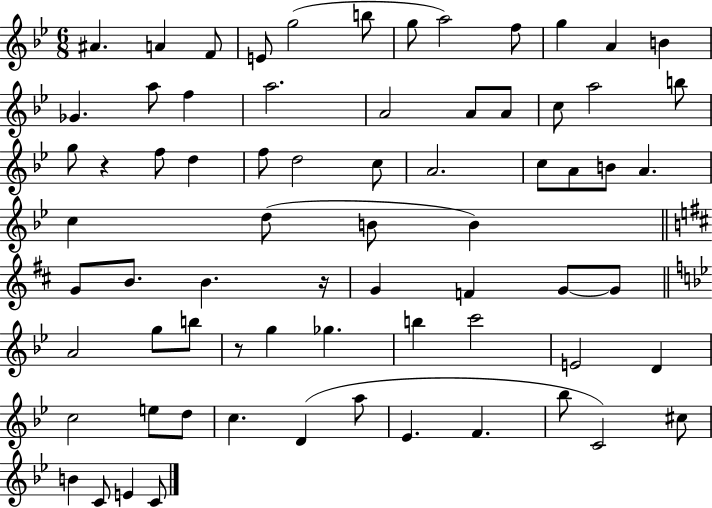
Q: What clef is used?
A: treble